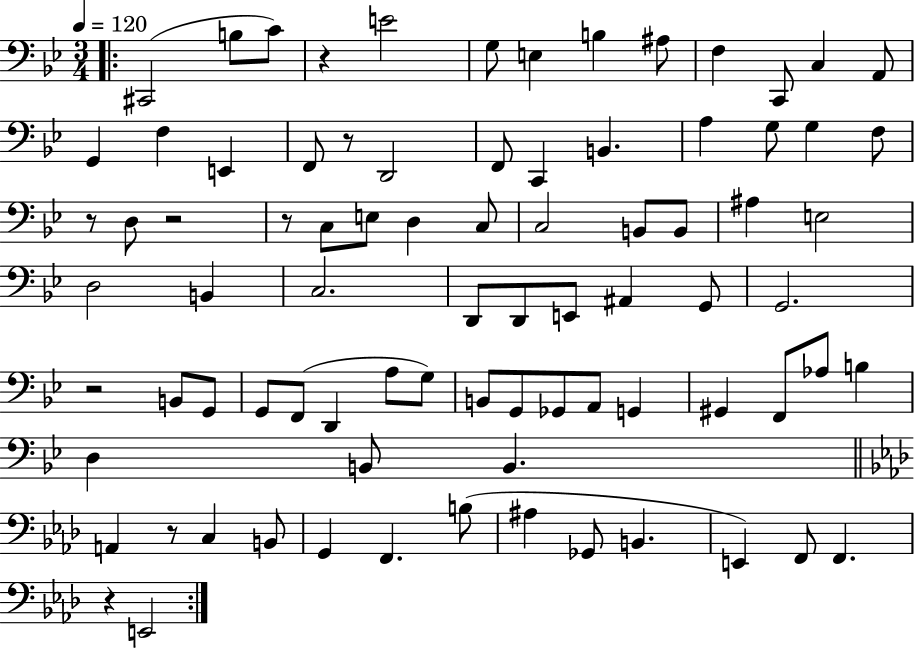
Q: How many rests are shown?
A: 8